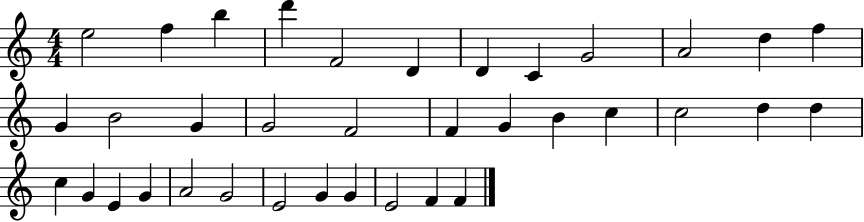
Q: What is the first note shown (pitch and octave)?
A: E5